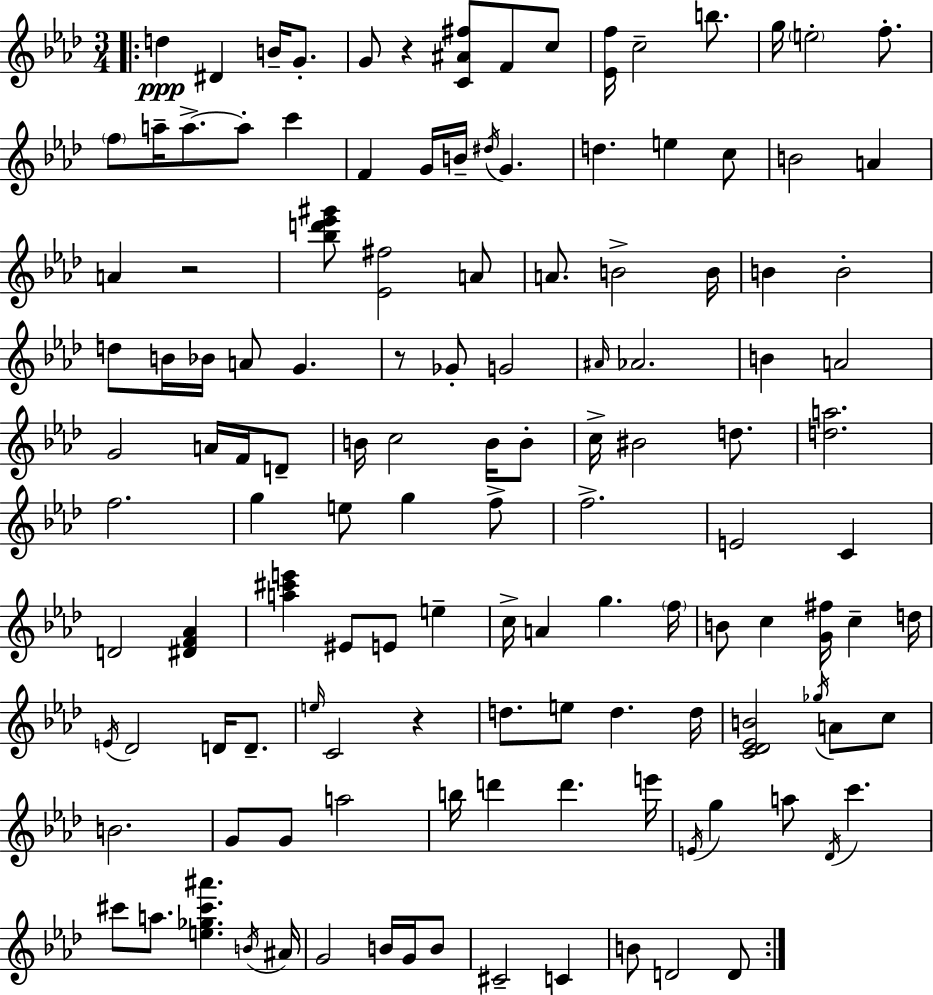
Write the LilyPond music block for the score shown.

{
  \clef treble
  \numericTimeSignature
  \time 3/4
  \key aes \major
  \repeat volta 2 { \bar ".|:" d''4\ppp dis'4 b'16-- g'8.-. | g'8 r4 <c' ais' fis''>8 f'8 c''8 | <ees' f''>16 c''2-- b''8. | g''16 \parenthesize e''2-. f''8.-. | \break \parenthesize f''8 a''16-- a''8.->~ a''8-. c'''4 | f'4 g'16 b'16-- \acciaccatura { dis''16 } g'4. | d''4. e''4 c''8 | b'2 a'4 | \break a'4 r2 | <bes'' d''' ees''' gis'''>8 <ees' fis''>2 a'8 | a'8. b'2-> b'16 | b'4 b'2-. | \break d''8 b'16 bes'16 a'8 g'4. | r8 ges'8-. g'2 | \grace { ais'16 } aes'2. | b'4 a'2 | \break g'2 a'16 f'16 d'8-- | b'16 c''2 b'16 b'8-. | c''16-> bis'2 d''8. | <d'' a''>2. | \break f''2. | g''4 e''8 g''4 f''8-> | f''2.-> | e'2 c'4 | \break d'2 <dis' f' aes'>4 | <a'' cis''' e'''>4 eis'8 e'8 e''4-- | c''16-> a'4 g''4. \parenthesize f''16 | b'8 c''4 <g' fis''>16 c''4-- d''16 | \break \acciaccatura { e'16 } des'2 d'16 d'8.-- | \grace { e''16 } c'2 r4 | d''8. e''8 d''4. d''16 | <c' des' ees' b'>2 \acciaccatura { ges''16 } a'8 c''8 | \break b'2. | g'8 g'8 a''2 | b''16 d'''4 d'''4. e'''16 | \acciaccatura { e'16 } g''4 a''8 \acciaccatura { des'16 } c'''4. | \break cis'''8 a''8. <e'' ges'' cis''' ais'''>4. \acciaccatura { b'16 } ais'16 | g'2 b'16 g'16 b'8 | cis'2-- c'4 | b'8 d'2 d'8 | \break }
}